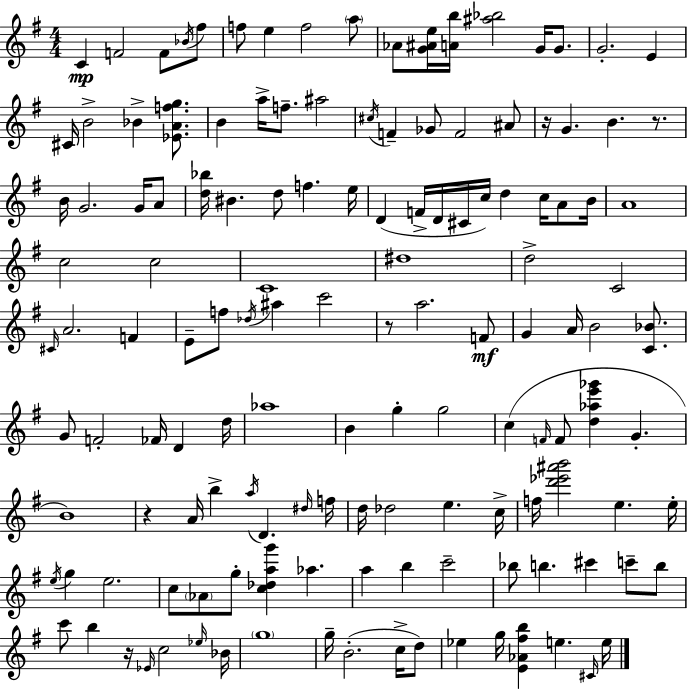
X:1
T:
M:4/4
L:1/8
K:G
!mp!C2 =F4 =F {/_B/2} ^f | =f e2 =f4 a | _A [G^Ae]/2 [=Ab]/2 [^a_b]4 G/2 G3/2 | .G6 E2 |
^C/2 !accent!B4 !accent!_B2 [_EA=fg]3/2 | B2 !accent!a/2 !tenuto!=f3/2 ^a4 | {/^c/2} !tenuto!=F2 _G =F4 ^A | z/2 G3 B3 z3/2 |
B/2 G6 G/2 A | [d_b]/2 ^B3 d =f3 e/2 | (D2 !accent!=F/2 D/2 ^C/2 =c/2) d2 =c/2 A B/2 | A8 |
c4 c4 | C8 | ^d8 | !accent!d4 C4 |
{^C/2} A6 =F2 | !tenuto!E =f {/_d/2} ^a2 c'4 | z a6 !mf!=F | G2 A/2 B4 [C_B]3/2 |
G .=F4 _F/2 D2 d/2 | _a8 | B2 .g2 g4 | (c2 {=F/2} =F [d_ae'_g']2 .=G3 |
B8) | z2 A/2 !accent!b2 {/a/2} D3 {^d/2} =f/2 | d/2 _d4 e3 !accent!c/2 | =f/2 [d'_e'^a'b']4 =e3 .=e/2 |
{/e/2} g2 e6 | c _A .g [c_d=ag']2 _a3 | a2 b2 !tenuto!c'4 | _b =b3 ^c'2 !tenuto!=c' =b |
c' b2 z/2 {_E/2} c4 {_e/2} _B/2 | g8 | !tenuto!g/2 (.B6 !accent!c/2 d) | _e2 g/2 [=E_Afb]2 =e3 {^C/2} =e/2 |]